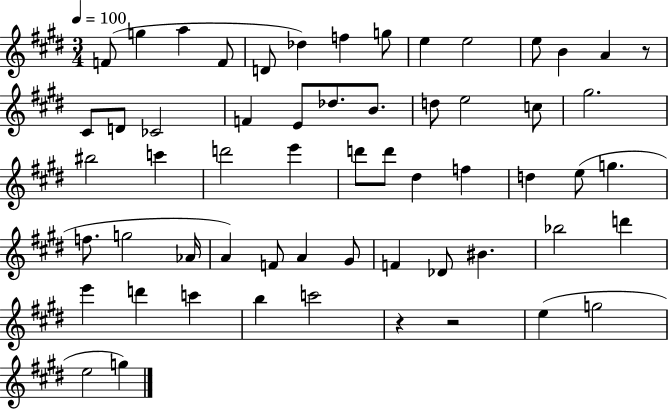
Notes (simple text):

F4/e G5/q A5/q F4/e D4/e Db5/q F5/q G5/e E5/q E5/h E5/e B4/q A4/q R/e C#4/e D4/e Cb4/h F4/q E4/e Db5/e. B4/e. D5/e E5/h C5/e G#5/h. B#5/h C6/q D6/h E6/q D6/e D6/e D#5/q F5/q D5/q E5/e G5/q. F5/e. G5/h Ab4/s A4/q F4/e A4/q G#4/e F4/q Db4/e B#4/q. Bb5/h D6/q E6/q D6/q C6/q B5/q C6/h R/q R/h E5/q G5/h E5/h G5/q